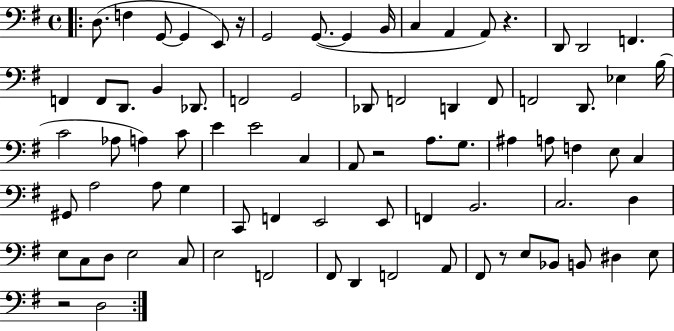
X:1
T:
M:C
L:1/8
K:G clef=bass
|: (D,3/2 =F,2 G,,- G,,2 E,,) z/2 | G,,4 (G,,3/2- G,,2 B,,/2 | C,2 A,,2 A,,) z3 | D,, D,,4 =F,,3 |
=F,,2 =F,, D,,3/2 B,,2 _D,,3/2 | =F,,4 G,,4 | _D,, =F,,4 =D,,2 =F,, | =F,,4 D,,3/2 _E,2 (B,/2 |
C4 _A, =A,2) C | E2 E4 C,2 | A,, z4 A,3/2 G,3/2 | ^A,2 =A, =F,2 E, C,2 |
^G,, A,4 A, =G,2 | C,, =F,,2 E,,4 E,, | =F,,2 B,,6 | C,6 D,2 |
E, C, D, E,4 C, | E,4 =F,,4 | F,, D,,2 =F,,4 A,, | F,, z E, _B,, =B,, ^D,2 E, |
z4 D,4 :|